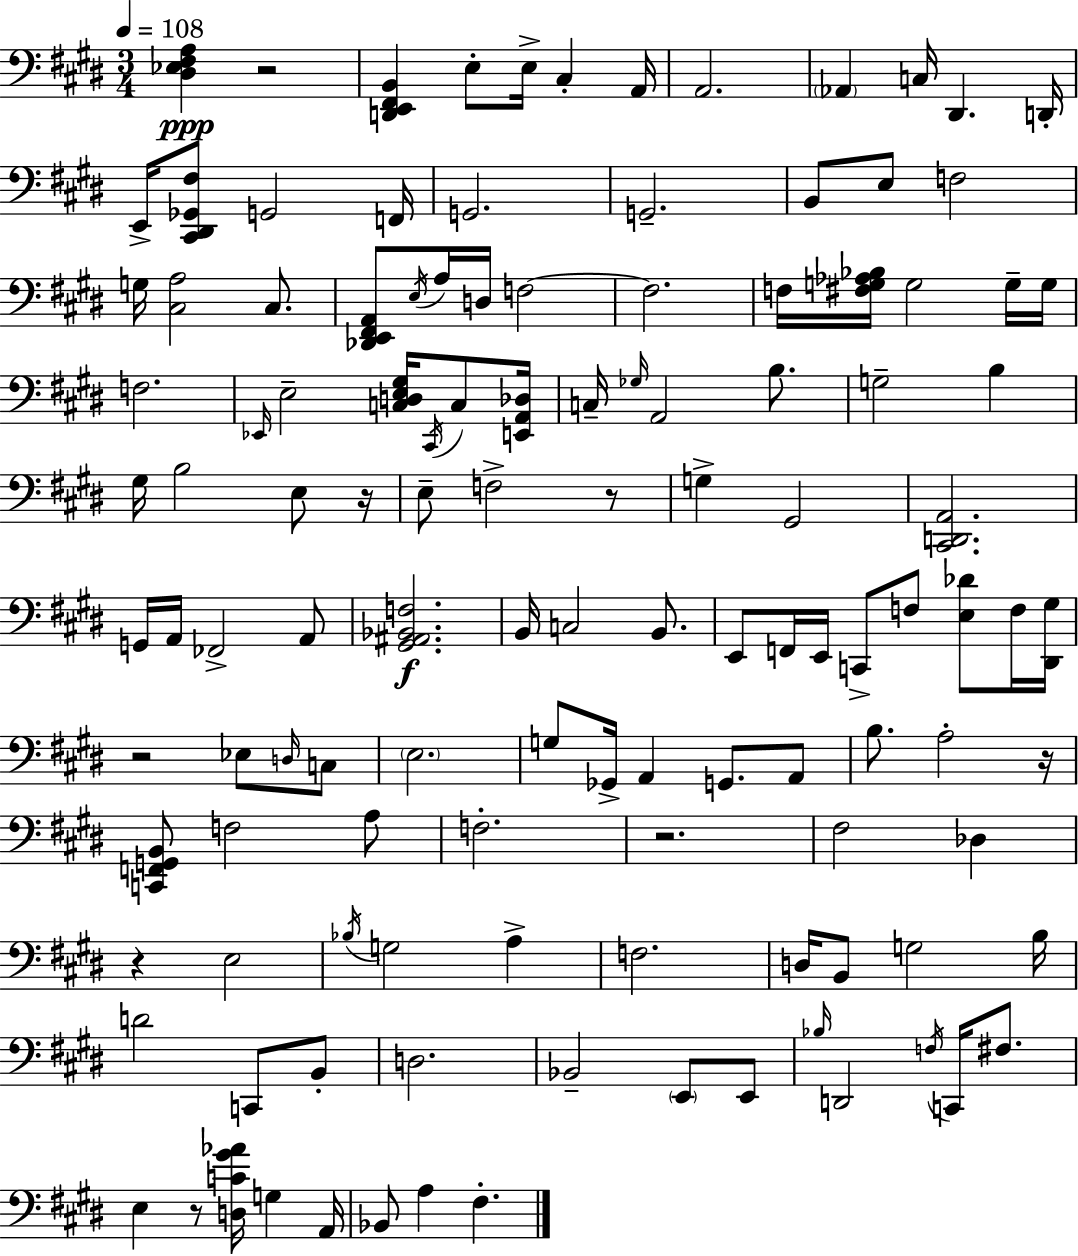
[D#3,Eb3,F#3,A3]/q R/h [D2,E2,F#2,B2]/q E3/e E3/s C#3/q A2/s A2/h. Ab2/q C3/s D#2/q. D2/s E2/s [C#2,D#2,Gb2,F#3]/e G2/h F2/s G2/h. G2/h. B2/e E3/e F3/h G3/s [C#3,A3]/h C#3/e. [Db2,E2,F#2,A2]/e {E3/s} A3/s D3/s F3/h F3/h. F3/s [F#3,G3,Ab3,Bb3]/s G3/h G3/s G3/s F3/h. {Eb2/s} E3/h [C3,D3,E3,G#3]/s {C#2/s} C3/e [E2,A2,Db3]/s C3/s {Gb3/s} A2/h B3/e. G3/h B3/q G#3/s B3/h E3/e R/s E3/e F3/h R/e G3/q G#2/h [C#2,D2,A2]/h. G2/s A2/s Fb2/h A2/e [G#2,A#2,Bb2,F3]/h. B2/s C3/h B2/e. E2/e F2/s E2/s C2/e F3/e [E3,Db4]/e F3/s [D#2,G#3]/s R/h Eb3/e {D3/s} C3/e E3/h. G3/e Gb2/s A2/q G2/e. A2/e B3/e. A3/h R/s [C2,F2,G2,B2]/e F3/h A3/e F3/h. R/h. F#3/h Db3/q R/q E3/h {Bb3/s} G3/h A3/q F3/h. D3/s B2/e G3/h B3/s D4/h C2/e B2/e D3/h. Bb2/h E2/e E2/e {Bb3/s} D2/h {F3/s} C2/s F#3/e. E3/q R/e [D3,C4,G#4,Ab4]/s G3/q A2/s Bb2/e A3/q F#3/q.